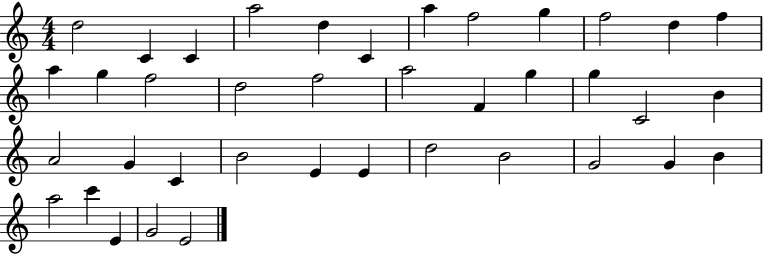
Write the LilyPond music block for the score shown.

{
  \clef treble
  \numericTimeSignature
  \time 4/4
  \key c \major
  d''2 c'4 c'4 | a''2 d''4 c'4 | a''4 f''2 g''4 | f''2 d''4 f''4 | \break a''4 g''4 f''2 | d''2 f''2 | a''2 f'4 g''4 | g''4 c'2 b'4 | \break a'2 g'4 c'4 | b'2 e'4 e'4 | d''2 b'2 | g'2 g'4 b'4 | \break a''2 c'''4 e'4 | g'2 e'2 | \bar "|."
}